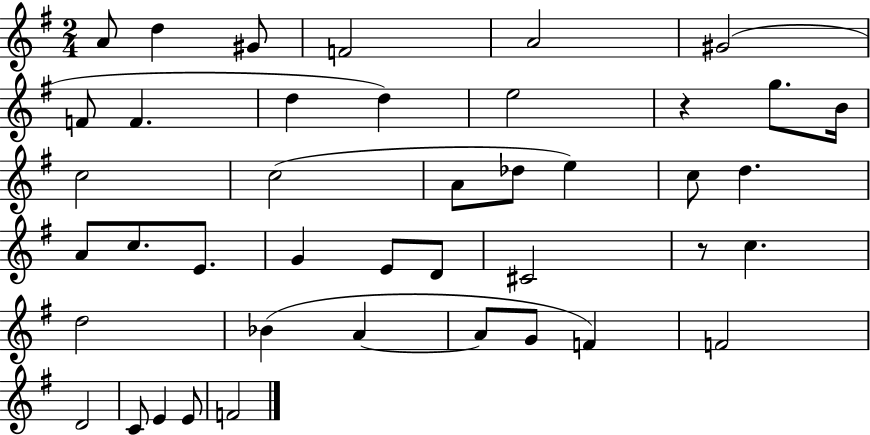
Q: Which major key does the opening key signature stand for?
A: G major